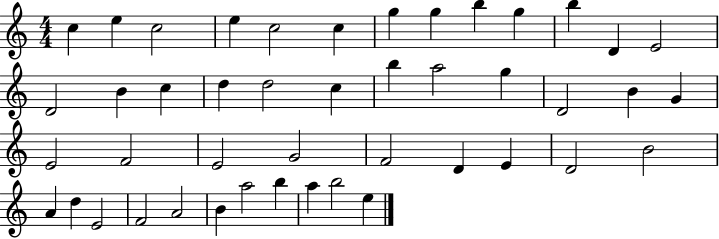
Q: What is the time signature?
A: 4/4